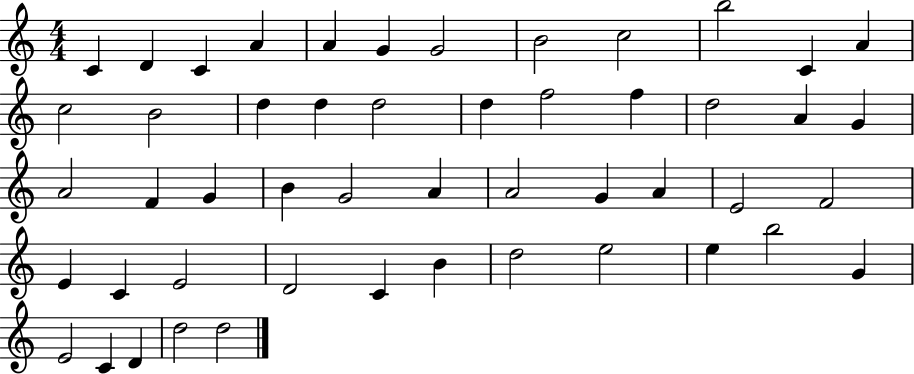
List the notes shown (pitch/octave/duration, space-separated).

C4/q D4/q C4/q A4/q A4/q G4/q G4/h B4/h C5/h B5/h C4/q A4/q C5/h B4/h D5/q D5/q D5/h D5/q F5/h F5/q D5/h A4/q G4/q A4/h F4/q G4/q B4/q G4/h A4/q A4/h G4/q A4/q E4/h F4/h E4/q C4/q E4/h D4/h C4/q B4/q D5/h E5/h E5/q B5/h G4/q E4/h C4/q D4/q D5/h D5/h